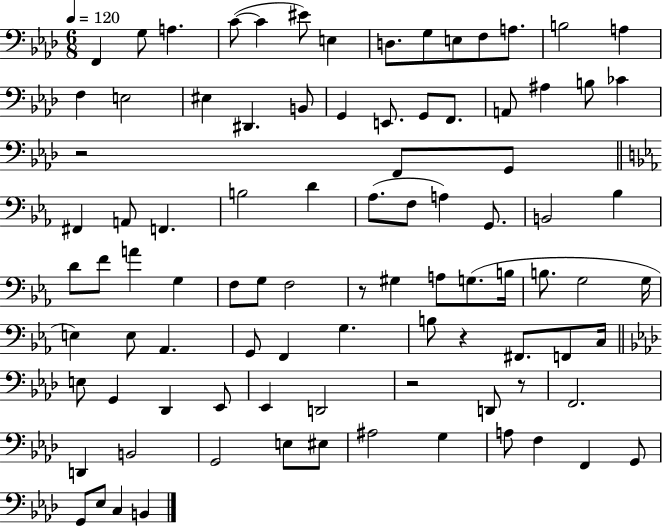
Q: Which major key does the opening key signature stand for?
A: Ab major